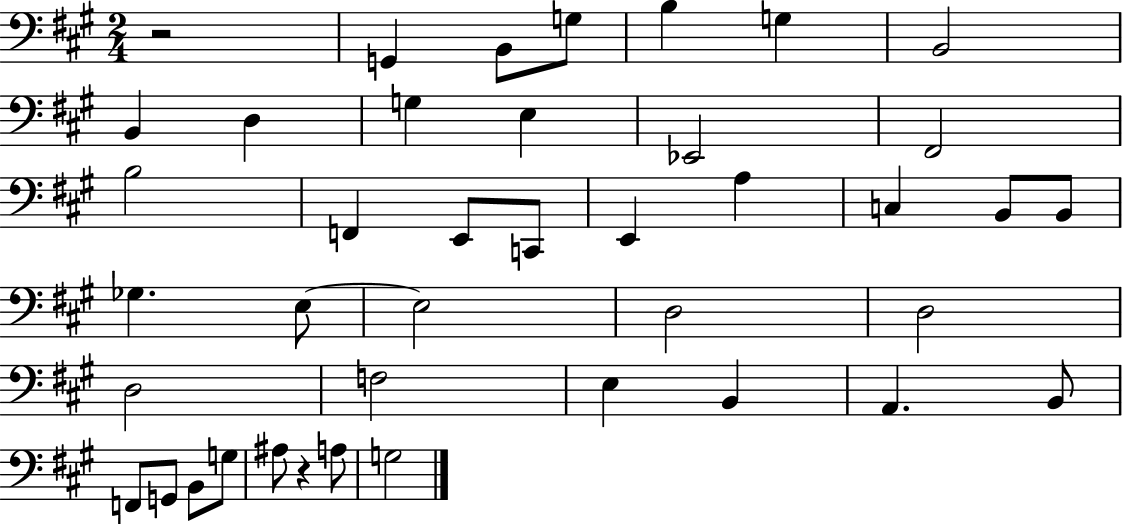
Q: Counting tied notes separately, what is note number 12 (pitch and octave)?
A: F#2